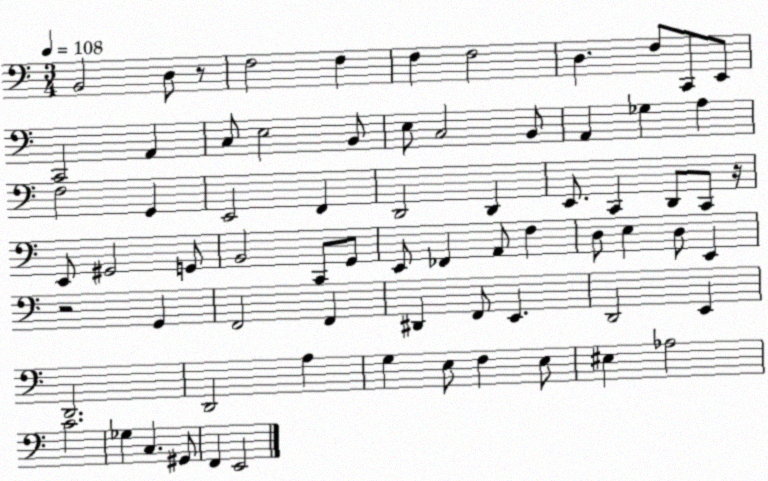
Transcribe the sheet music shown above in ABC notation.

X:1
T:
M:3/4
L:1/8
Q:1/4=108
K:C clef=bass
B,,4 D, z | F,4 F,2 | F,2 F,4 | D,3 F, C,, E,, |
C,,4 A,,2 | C, E,4 B,, | E, C,4 B,, | A,,2 _G,2 A,2 |
F,4 G,,2 | E,,4 F,,2 | D,,4 D,,2 | E,,3/2 C,,2 D,, C,, z/2 |
E,, ^G,,4 =G,, | B,,4 C,, G,, | E,, _F,,2 A,, =F,2 | D, E,2 D, E,,2 |
z4 G,,2 | F,,4 F,,2 | ^D,,2 F,, E,,3 | D,,4 E,,2 |
D,,6 | D,,4 A,2 | G,2 E, F,2 E, | ^E,2 _A,4 |
C6 | _G,2 C,3 ^G,, | F,,2 E,,4 |]